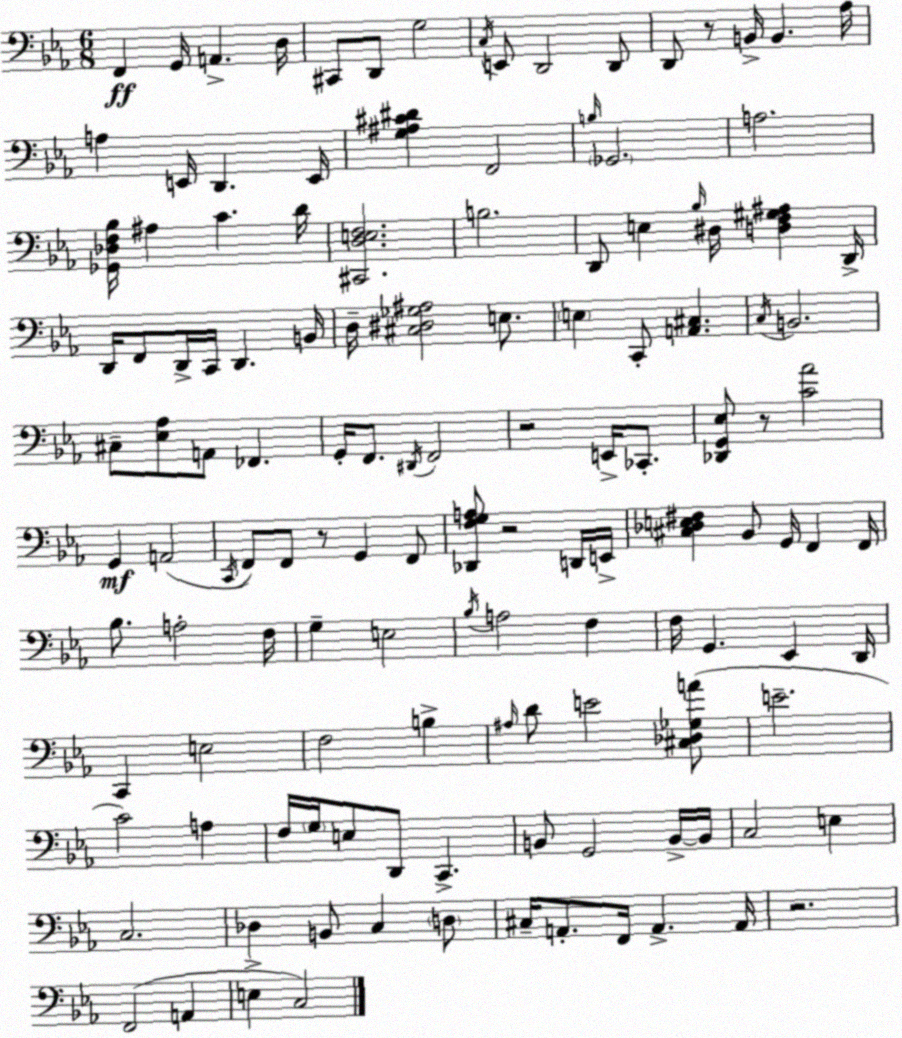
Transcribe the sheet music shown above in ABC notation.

X:1
T:
M:6/8
L:1/8
K:Eb clef=bass
!ff!F,,2 G,,/2 !accent!=A,,3 D,/2 | ^C,, D,, G,4 | {/C,/2} =E,, D,,4 D,, | D,, z !accent!=B,,/2 =B,,3 A,/2 |
=A,2 =E,,/2 D,,3 =E,,/2 | [G,^A,^C^D]2 F,,4 | {=B,/2} _G,,6 | =A,6 |
[_G,,_D,F,B,]/2 ^A,2 C3 =D/2 | [^C,,D,=E,F,]6 | =B,6 | D,, =E,2 {B,/2} ^D,/2 [=D,F,^G,^A,]2 !accent!=D,,/2 |
D,,/2 F,, !accent!D,,/2 C,,/2 D,,3 =B,,/2 | !tenuto!D,/2 [^C,^D,_G,^A,]4 =E,3/2 | =E,2 .C,, [=A,,^C,]3 | {/C,/2} =B,,6 |
!tenuto!^C, [E,A,] =A,, _F,,3 | .G,,/2 F,,3/2 {/^D,,/2} F,,4 | z4 !accent!=E,,/2 ._C,,3/2 | [_D,,G,,E,] z [CA]4 |
!mf!G,,2 (=A,,4 | {/C,,/2} F,,) F,, z G,,2 F,, | [_D,,F,G,=A,] z4 =D,,/2 !accent!=E,,/2 | [^C,_D,=E,^F,]2 B,, G,,/2 =F,,2 =F,,/2 |
B,3/2 .=A,4 F,/2 | !tenuto!G,2 =E,4 | {/B,/2} =A,4 F,2 | F,/2 G,,3 E,,2 D,,/2 |
C,,2 =E,4 | F,4 !accent!=B,2 | {^A,/2} D =E4 ([^C,_D,_G,=A] | !tenuto!=E6 |
C4) =A,2 | F,/2 G,/2 =E, D,, !accent!C,,3 | =B,, G,,4 !accent!=B,,/2- =B,,/2 | C,4 =E,2 |
C,6 | _D,2 =B,, C,2 =D, | !tenuto!^C,/2 .=A,,3/2 F,,/2 !accent!=A,,3 =A,,/2 | z6 |
(F,,4 =A,,2 | !accent!=E,2 C,4) |]